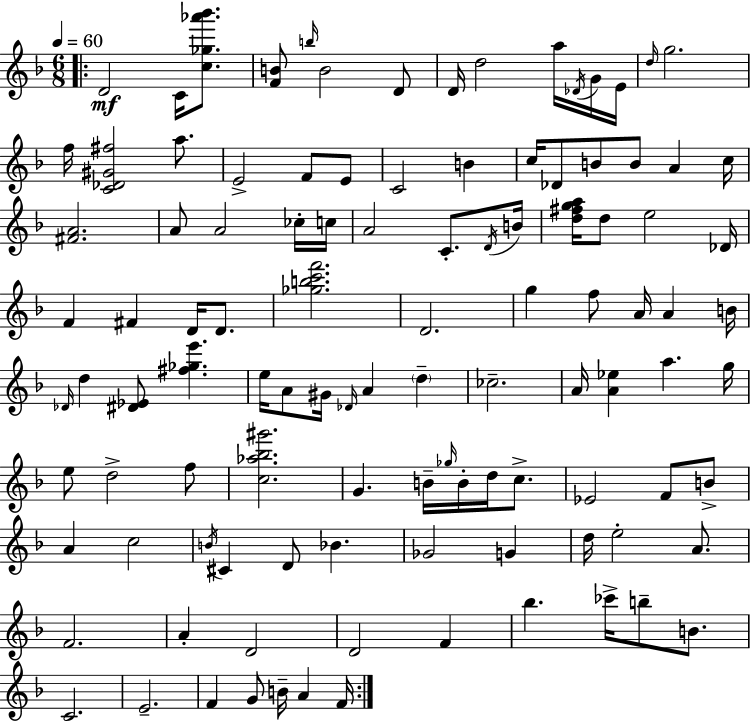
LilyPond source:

{
  \clef treble
  \numericTimeSignature
  \time 6/8
  \key d \minor
  \tempo 4 = 60
  \repeat volta 2 { \bar ".|:" d'2\mf c'16 <c'' ges'' aes''' bes'''>8. | <f' b'>8 \grace { b''16 } b'2 d'8 | d'16 d''2 a''16 \acciaccatura { des'16 } g'16 e'16 | \grace { d''16 } g''2. | \break f''16 <c' des' gis' fis''>2 a''8. | e'2-> f'8 e'8 | c'2 b'4 | c''16 des'8 b'8 b'8 a'4 c''16 | \break <fis' a'>2. | a'8 a'2 ces''16-. c''16 | a'2 c'8.-. \acciaccatura { d'16 } b'16 | <d'' fis'' g'' a''>16 d''8 e''2 des'16 | \break f'4 fis'4 d'16 d'8. | <ges'' b'' c''' f'''>2. | d'2. | g''4 f''8 a'16 a'4 b'16 | \break \grace { des'16 } d''4 <dis' ees'>8 <fis'' ges'' e'''>4. | e''16 a'8 gis'16 \grace { des'16 } a'4 \parenthesize d''4-- | ces''2.-- | a'16 <a' ees''>4 a''4. g''16 | \break e''8 d''2-> f''8 | <c'' aes'' bes'' gis'''>2. | g'4. b'16-- \grace { ges''16 } b'16-. d''16 c''8.-> | ees'2 f'8 b'8-> | \break a'4 c''2 | \acciaccatura { b'16 } cis'4 d'8 bes'4. | ges'2 g'4 | d''16 e''2-. a'8. | \break f'2. | a'4-. d'2 | d'2 f'4 | bes''4. ces'''16-> b''8-- b'8. | \break c'2. | e'2.-- | f'4 g'8 b'16-- a'4 f'16 | }
}